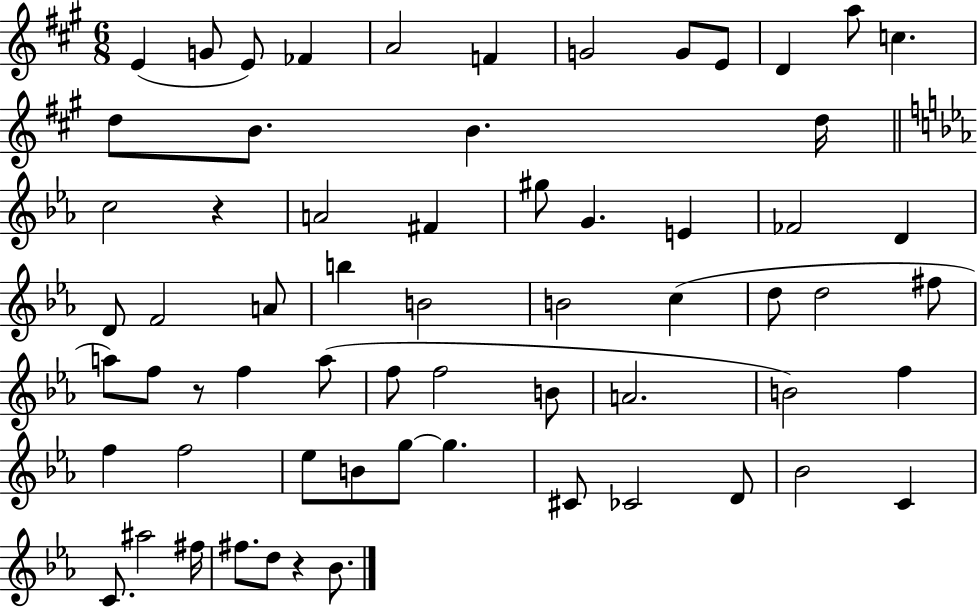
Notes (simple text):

E4/q G4/e E4/e Fb4/q A4/h F4/q G4/h G4/e E4/e D4/q A5/e C5/q. D5/e B4/e. B4/q. D5/s C5/h R/q A4/h F#4/q G#5/e G4/q. E4/q Fb4/h D4/q D4/e F4/h A4/e B5/q B4/h B4/h C5/q D5/e D5/h F#5/e A5/e F5/e R/e F5/q A5/e F5/e F5/h B4/e A4/h. B4/h F5/q F5/q F5/h Eb5/e B4/e G5/e G5/q. C#4/e Cb4/h D4/e Bb4/h C4/q C4/e. A#5/h F#5/s F#5/e. D5/e R/q Bb4/e.